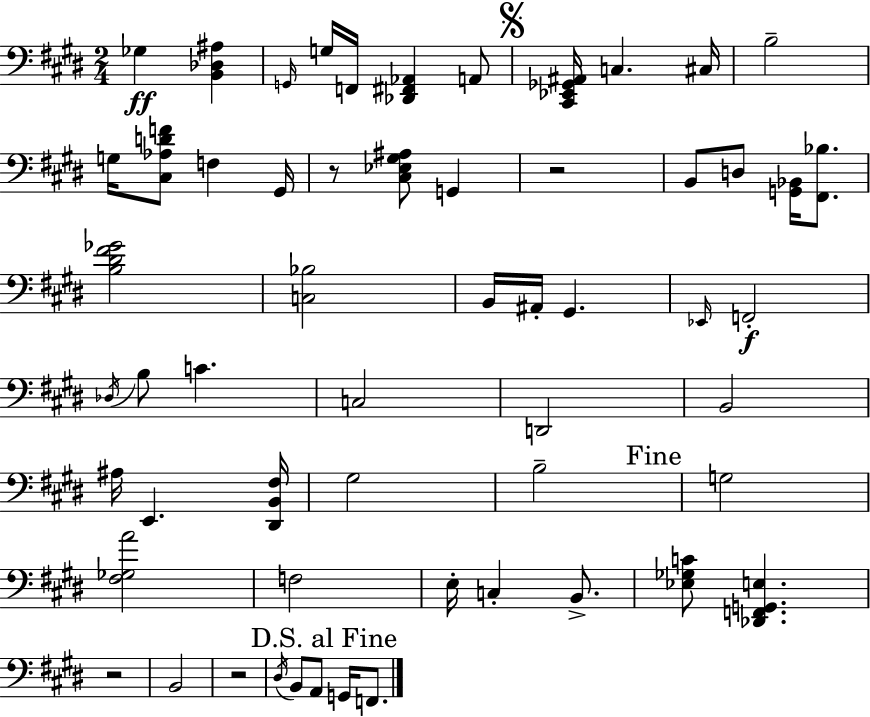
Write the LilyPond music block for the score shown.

{
  \clef bass
  \numericTimeSignature
  \time 2/4
  \key e \major
  ges4\ff <b, des ais>4 | \grace { g,16 } g16 f,16 <des, fis, aes,>4 a,8 | \mark \markup { \musicglyph "scripts.segno" } <cis, ees, ges, ais,>16 c4. cis16 | b2-- | \break g16 <cis aes d' f'>8 f4 gis,16 | r8 <cis ees gis ais>8 g,4 | r2 | b,8 d8 <g, bes,>16 <fis, bes>8. | \break <b dis' fis' ges'>2 | <c bes>2 | b,16 ais,16-. gis,4. | \grace { ees,16 }\f f,2-. | \break \acciaccatura { des16 } b8 c'4. | c2 | d,2 | b,2 | \break ais16 e,4. <dis, b, fis>16 | gis2 | b2-- | \once \override Score.RehearsalMark.break-visibility = #begin-of-line-invisible \once \override Score.RehearsalMark.self-alignment-X = #RIGHT \mark "Fine" g2 | \break <fis ges a'>2 | f2 | e16-. c4-. b,8.-> | <ees ges c'>8 <des, f, g, e>4. | \break r2 | b,2 | r2 | \acciaccatura { dis16 } b,8 a,8 g,16 f,8. | \break \once \override Score.RehearsalMark.break-visibility = #begin-of-line-invisible \once \override Score.RehearsalMark.self-alignment-X = #RIGHT \mark "D.S. al Fine" \bar "|."
}